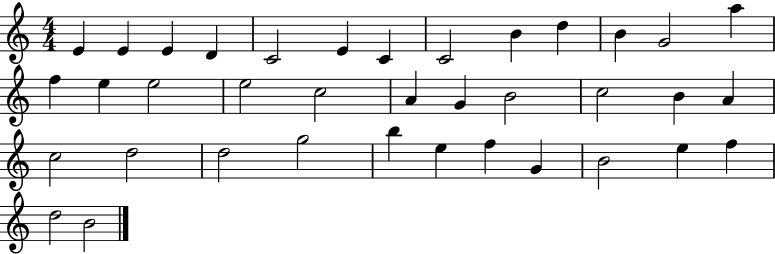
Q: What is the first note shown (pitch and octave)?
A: E4